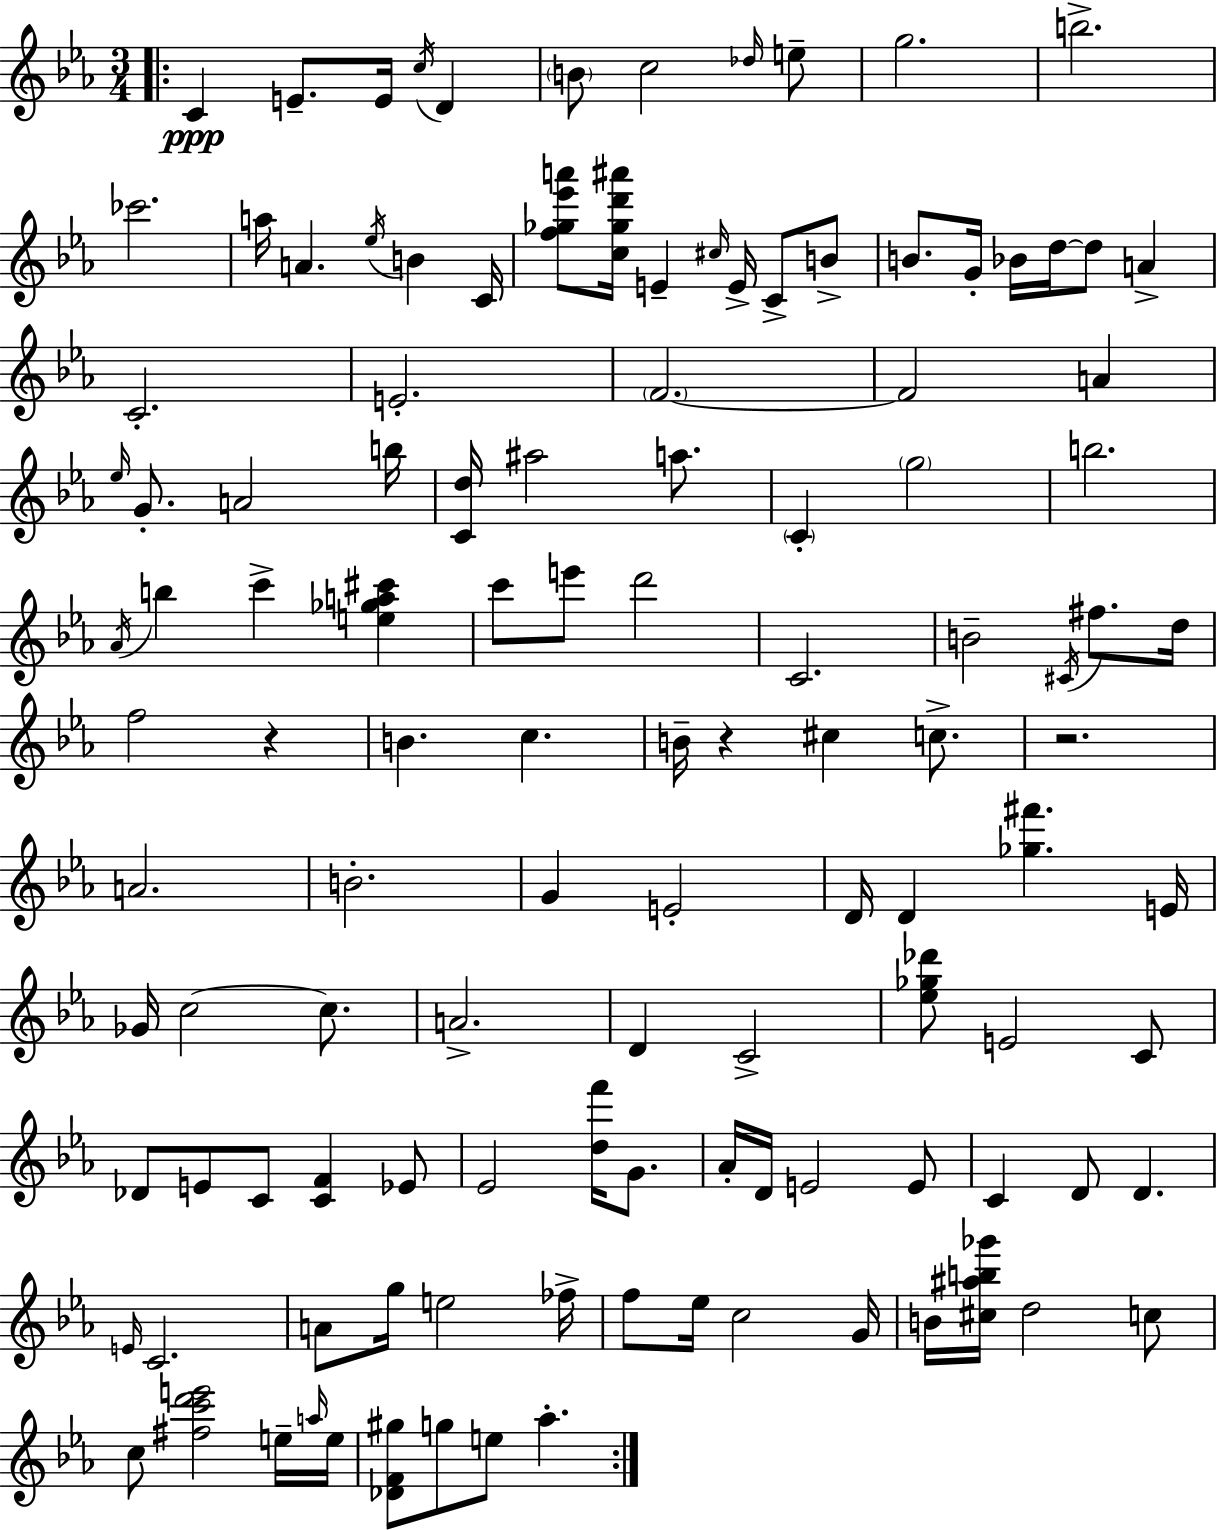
C4/q E4/e. E4/s {C5/s} D4/q B4/e C5/h {Db5/s} E5/e G5/h. B5/h. Cb6/h. A5/s A4/q. {Eb5/s} B4/q C4/s [F5,Gb5,Eb6,A6]/e [C5,Gb5,D6,A#6]/s E4/q {C#5/s} E4/s C4/e B4/e B4/e. G4/s Bb4/s D5/s D5/e A4/q C4/h. E4/h. F4/h. F4/h A4/q {Eb5/s} G4/e. A4/h B5/s [C4,D5]/s A#5/h A5/e. C4/q G5/h B5/h. {Ab4/s} B5/q C6/q [E5,Gb5,A5,C#6]/q C6/e E6/e D6/h C4/h. B4/h {C#4/s} F#5/e. D5/s F5/h R/q B4/q. C5/q. B4/s R/q C#5/q C5/e. R/h. A4/h. B4/h. G4/q E4/h D4/s D4/q [Gb5,F#6]/q. E4/s Gb4/s C5/h C5/e. A4/h. D4/q C4/h [Eb5,Gb5,Db6]/e E4/h C4/e Db4/e E4/e C4/e [C4,F4]/q Eb4/e Eb4/h [D5,F6]/s G4/e. Ab4/s D4/s E4/h E4/e C4/q D4/e D4/q. {E4/s} C4/h. A4/e G5/s E5/h Fb5/s F5/e Eb5/s C5/h G4/s B4/s [C#5,A#5,B5,Gb6]/s D5/h C5/e C5/e [F#5,C6,D6,E6]/h E5/s {A5/s} E5/s [Db4,F4,G#5]/e G5/e E5/e Ab5/q.